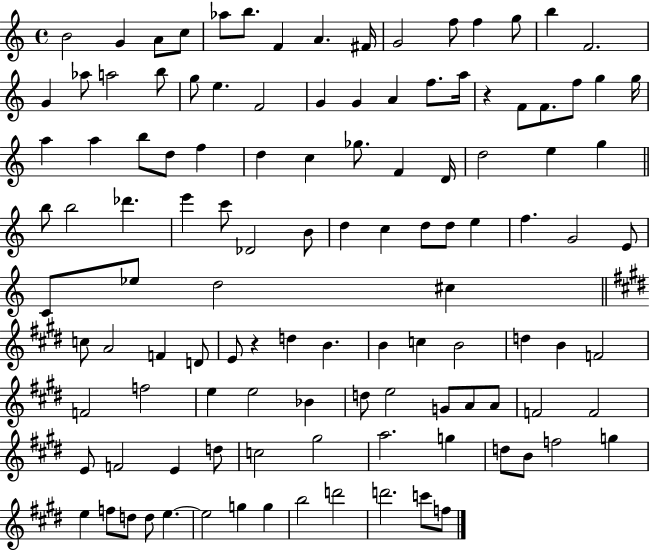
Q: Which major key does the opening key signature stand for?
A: C major